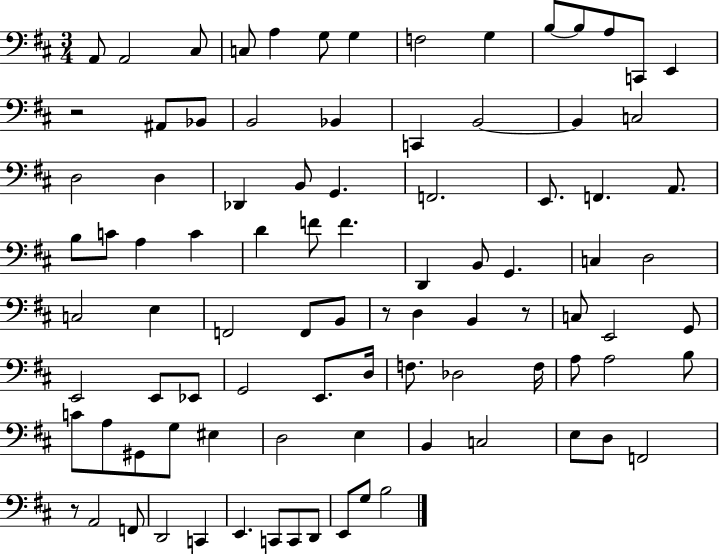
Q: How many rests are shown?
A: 4